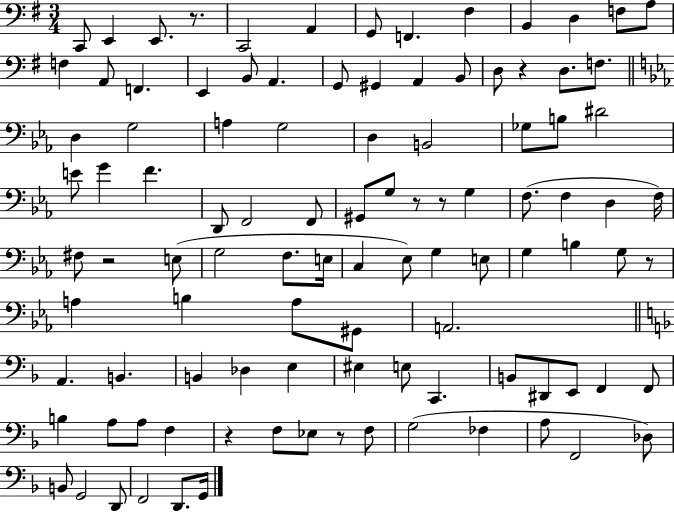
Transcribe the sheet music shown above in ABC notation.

X:1
T:
M:3/4
L:1/8
K:G clef=bass
C,, E,,2 E,,3/2 z3/2 | C,,4 A,,2 | G,, =F,,3 ^F,2 | B,,2 D,2 =F, A, |
=F,2 A,, =F,,3 | E,,2 B,, A,,3 | G,, ^G,,2 A,,2 B,, | D, z2 D,3/2 =F,3/2 ||
K:Cm clef=bass
D,2 G,4 | =A,2 G,4 | D,2 =B,,4 | _G, =B, ^D4 |
=E G2 F3 | D,, F,,4 F,, | ^G,, =G, z z =G,2 | (F,3/2 F,2 D,2 F,/2) |
^F, z4 (=E, | G,4 F,3/2 =E,/2 | C,2 E,) G,2 =E, | G,2 =B,2 G, z |
=A,2 =B,2 =A, ^G,, | =A,,6 ||
K:Dm clef=bass
A,,3 =B,,3 | =B,,2 _D,2 E,2 | ^E,2 =E, C,,3 | =B,, ^D,, E,, F,,2 F,, |
=B,2 A, A, F,2 | z2 F, _E, z F, | (G,4 _F,2 | A, F,,4 _D,) |
=B,, G,,4 D,, | F,,4 D,,3/2 G,,/2 |]